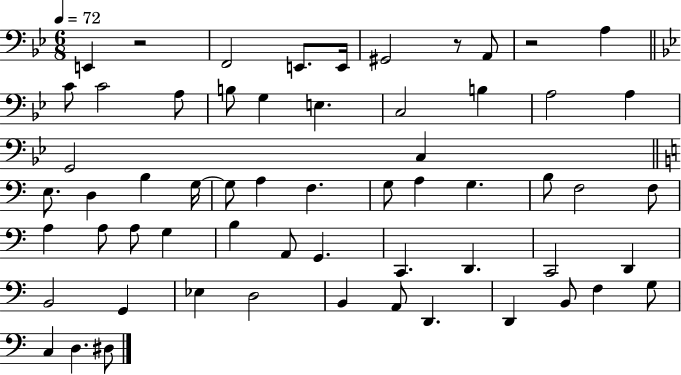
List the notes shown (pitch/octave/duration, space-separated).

E2/q R/h F2/h E2/e. E2/s G#2/h R/e A2/e R/h A3/q C4/e C4/h A3/e B3/e G3/q E3/q. C3/h B3/q A3/h A3/q G2/h C3/q E3/e. D3/q B3/q G3/s G3/e A3/q F3/q. G3/e A3/q G3/q. B3/e F3/h F3/e A3/q A3/e A3/e G3/q B3/q A2/e G2/q. C2/q. D2/q. C2/h D2/q B2/h G2/q Eb3/q D3/h B2/q A2/e D2/q. D2/q B2/e F3/q G3/e C3/q D3/q. D#3/e